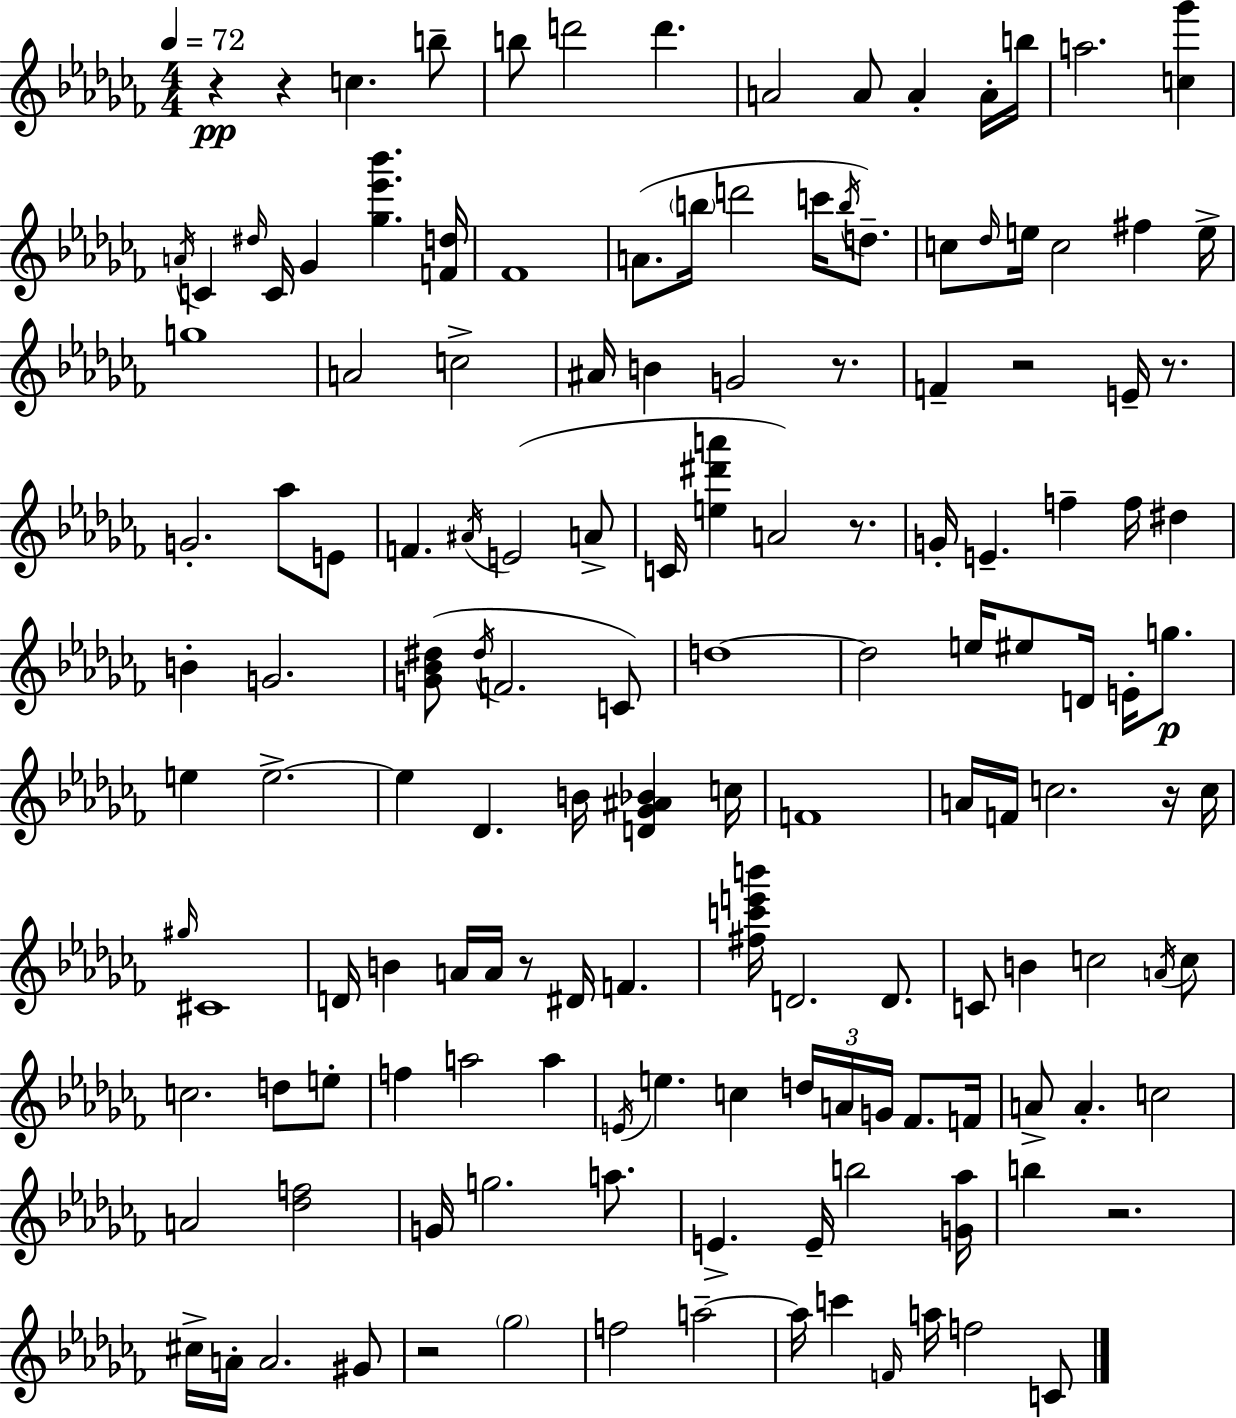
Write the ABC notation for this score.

X:1
T:
M:4/4
L:1/8
Q:1/4=72
K:Abm
!pp!z2 z2 =c3 !tenuto!=b | =b =d'4 =d'3 | =A4 =A .=A2 .=A/2 =b/2 | =a6 [=cg']2 |
{/=A/2} =C2 {^d/2} =C/2 G2 [ge'b']3 [=F=d]/2 | F8 | (=A3/2 =b/2 =d'4 =c'/2 {/=b/2} !tenuto!=d3/2) | =c {d/2} =e/2 =c4 ^f2 !accent!=e/2 |
=g8 | =A4 !accent!=c4 | ^A/2 =B2 =G4 z3/2 | !tenuto!=F2 z4 !tenuto!=E/2 z3/2 |
.=G6 a =E | =F3 {/^A/2} (=E4 !accent!=A | =C/2 [=e^d'=a']2 =A4) z3/2 | .=G/2 !tenuto!=E3 !tenuto!=f2 =f/2 ^d2 |
.=B2 =G6 | ([=GB^d] {/^d/2} =F6 =C) | =d8- | =d4 =e/2 ^e =D/2 .=E/2 !p!=g3/2 |
=e2 !accent!=e6- | =e2 D3 =B/2 [=DG^A_B]2 =c/2 | =F8 | =A/2 =F/2 =c6 z/2 =c/2 |
{^g/2} ^C8 | =D/2 =B2 =A/2 =A/2 z ^D/2 =F3 | [^f=c'=e'=b']/2 =D6 =D3/2 | =C =B2 =c4 {/=A/2} =c |
=c6 =d .=e | =f2 =a4 =a2 | {/=E/2} =e3 =c2 (3=d/2 =A/2 =G/2 F3/2 =F/2 | !accent!=A .=A3 =c4 |
=A4 [d=f]4 | =G/2 =g6 =a3/2 | !accent!=E3 !tenuto!=E/2 =b4 [=Ga]/2 | =b2 z6 |
!accent!^c/2 .=A/2 =A6 ^G | z4 g4 | =f4 !tenuto!=a4- | =a/2 =c'2 {=F/2} =a/2 =f4 =C |]